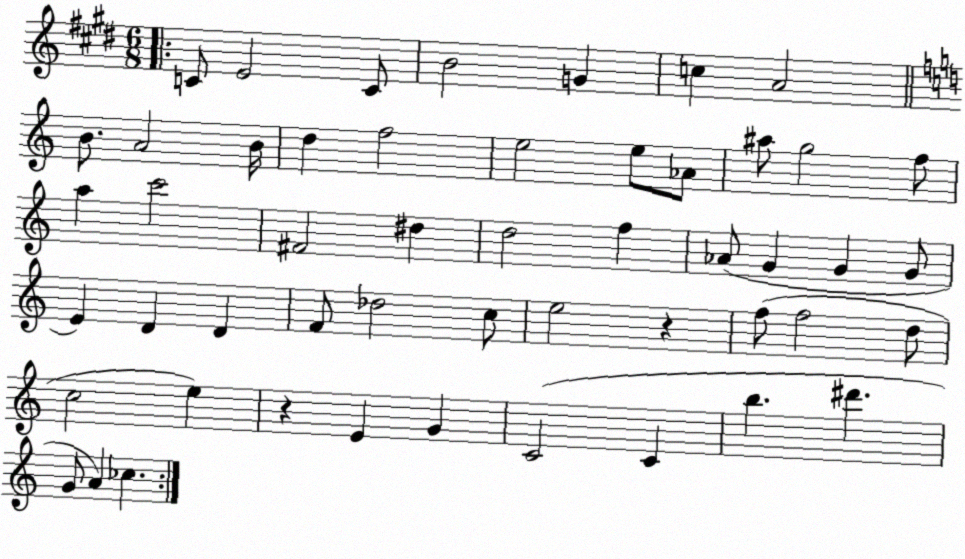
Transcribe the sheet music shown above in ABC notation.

X:1
T:
M:6/8
L:1/8
K:E
|: =C E4 =C | B4 =G2 | =c2 A4 ||
K:Am
B3/2 A4 B/2 | d2 f4 | e4 e _A | ^a g4 f |
a2 c'4 | ^F4 ^d2 | d4 f2 | (_A G2 G2 G |
E2) D2 D2 | F _d4 c | e4 z2 | (f f4 d |
c4 e2) | z2 E2 G2 | (C4 C2 | b3 ^d'3 |
G A2) _c3 :|